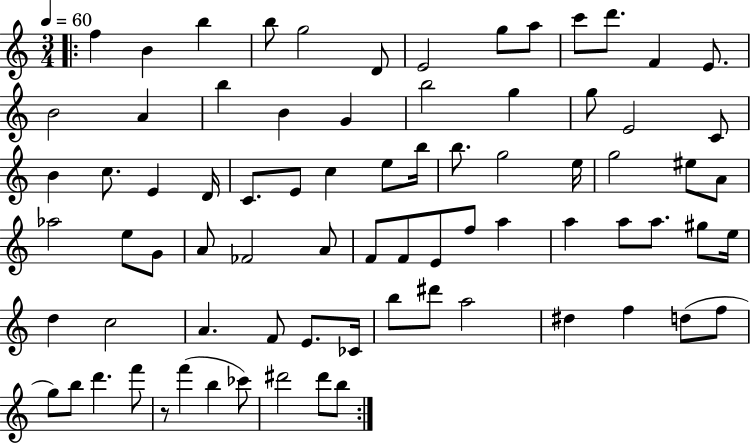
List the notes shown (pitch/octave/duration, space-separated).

F5/q B4/q B5/q B5/e G5/h D4/e E4/h G5/e A5/e C6/e D6/e. F4/q E4/e. B4/h A4/q B5/q B4/q G4/q B5/h G5/q G5/e E4/h C4/e B4/q C5/e. E4/q D4/s C4/e. E4/e C5/q E5/e B5/s B5/e. G5/h E5/s G5/h E#5/e A4/e Ab5/h E5/e G4/e A4/e Fb4/h A4/e F4/e F4/e E4/e F5/e A5/q A5/q A5/e A5/e. G#5/e E5/s D5/q C5/h A4/q. F4/e E4/e. Cb4/s B5/e D#6/e A5/h D#5/q F5/q D5/e F5/e G5/e B5/e D6/q. F6/e R/e F6/q B5/q Cb6/e D#6/h D#6/e B5/e